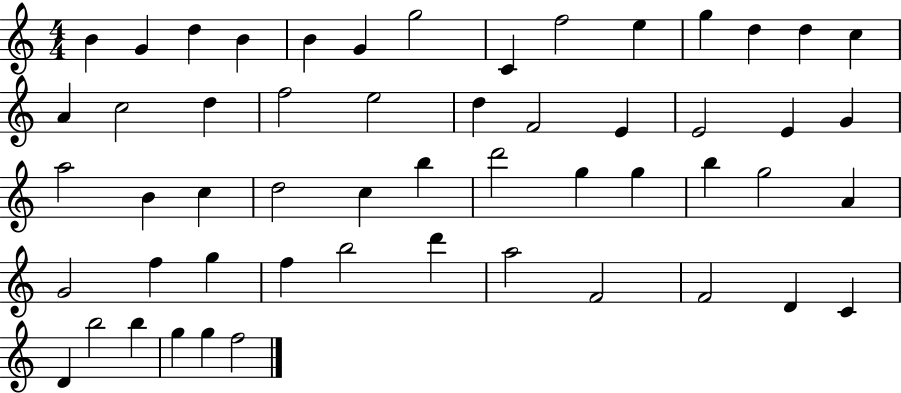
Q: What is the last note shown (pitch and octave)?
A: F5